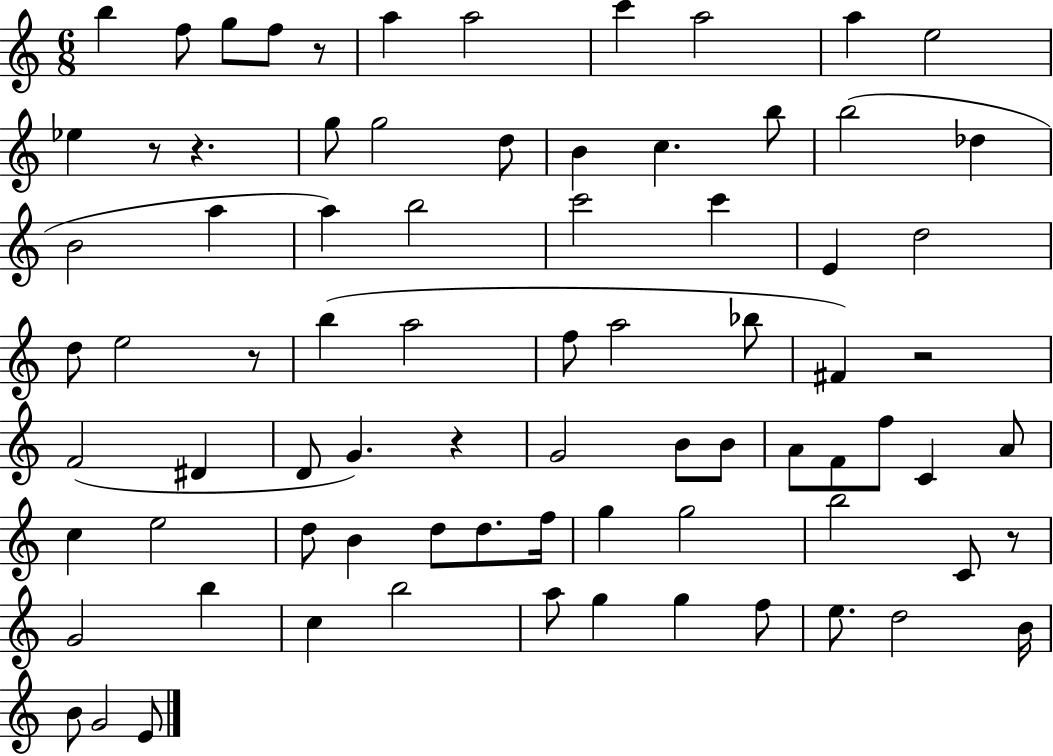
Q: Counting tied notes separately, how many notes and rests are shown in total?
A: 79